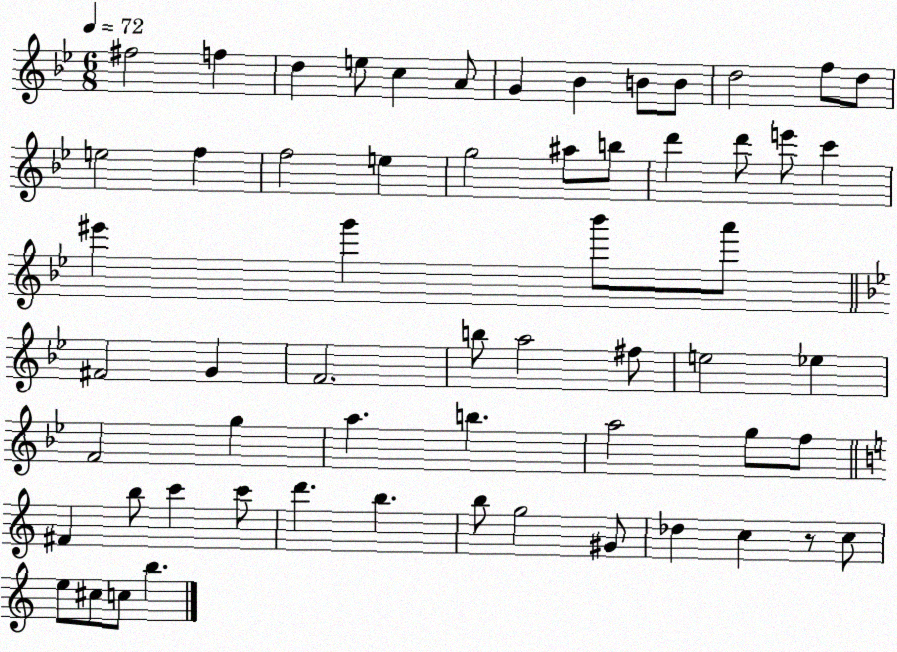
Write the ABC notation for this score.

X:1
T:
M:6/8
L:1/8
Q:1/4=72
K:Bb
^f4 =f2 | d2 =e c2 A | G2 B2 =B =B | d4 f d |
=e4 f2 | f4 =e2 | g4 ^a =b | d'2 d' =e' c'2 |
^e'2 g'2 b' a' ||
K:Gm
^F4 G2 | F6 | =b a4 ^f | =e4 _e2 |
F4 g2 | a3 =b3 | a4 g f ||
K:Am
^F2 b c'2 c' | d'3 b3 | b g4 ^G | _d2 c2 z c |
e ^c =c b3 |]